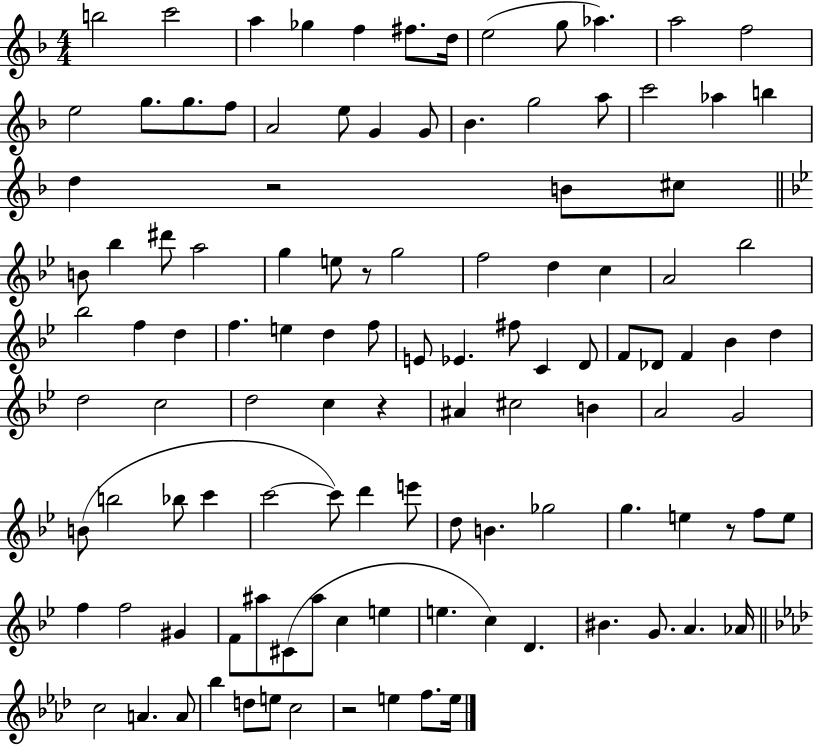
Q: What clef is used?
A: treble